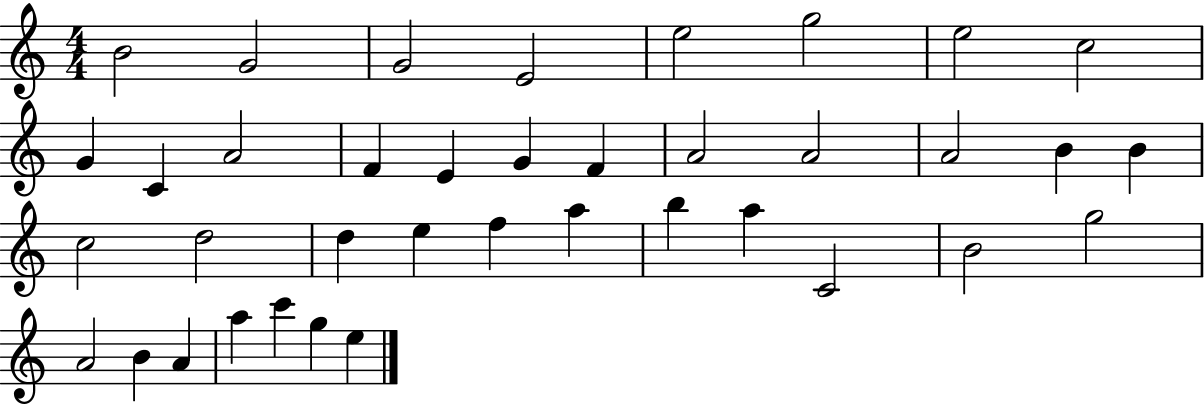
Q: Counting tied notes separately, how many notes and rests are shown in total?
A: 38